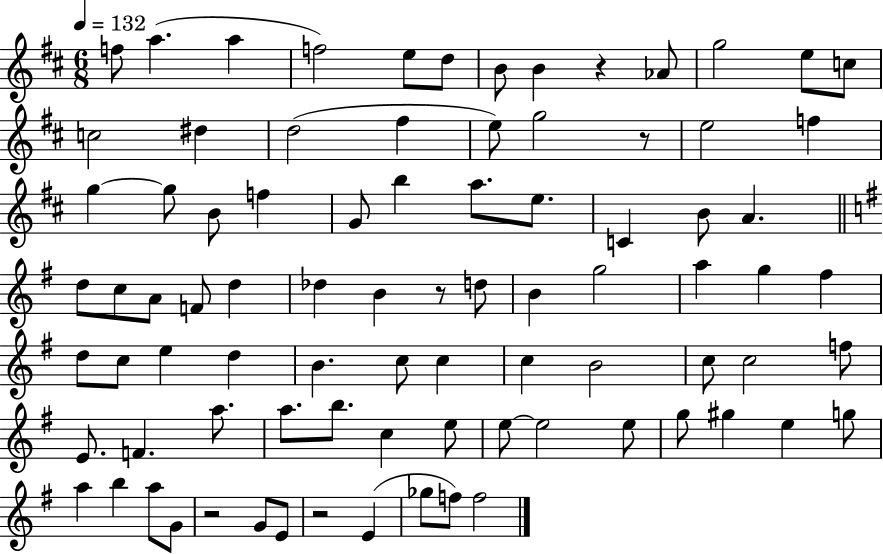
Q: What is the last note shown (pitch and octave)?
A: F5